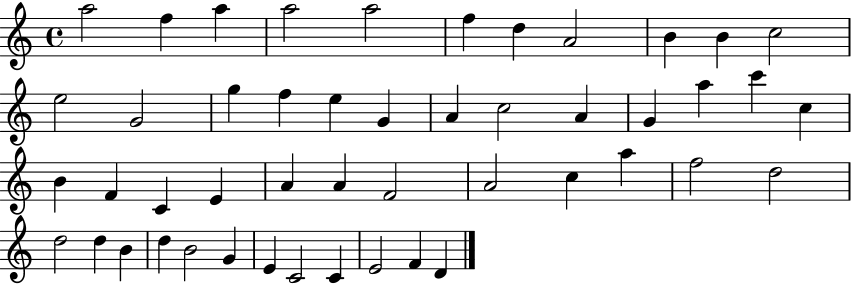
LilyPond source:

{
  \clef treble
  \time 4/4
  \defaultTimeSignature
  \key c \major
  a''2 f''4 a''4 | a''2 a''2 | f''4 d''4 a'2 | b'4 b'4 c''2 | \break e''2 g'2 | g''4 f''4 e''4 g'4 | a'4 c''2 a'4 | g'4 a''4 c'''4 c''4 | \break b'4 f'4 c'4 e'4 | a'4 a'4 f'2 | a'2 c''4 a''4 | f''2 d''2 | \break d''2 d''4 b'4 | d''4 b'2 g'4 | e'4 c'2 c'4 | e'2 f'4 d'4 | \break \bar "|."
}